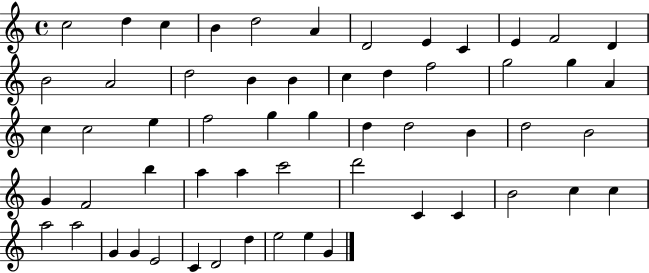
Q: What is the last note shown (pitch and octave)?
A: G4